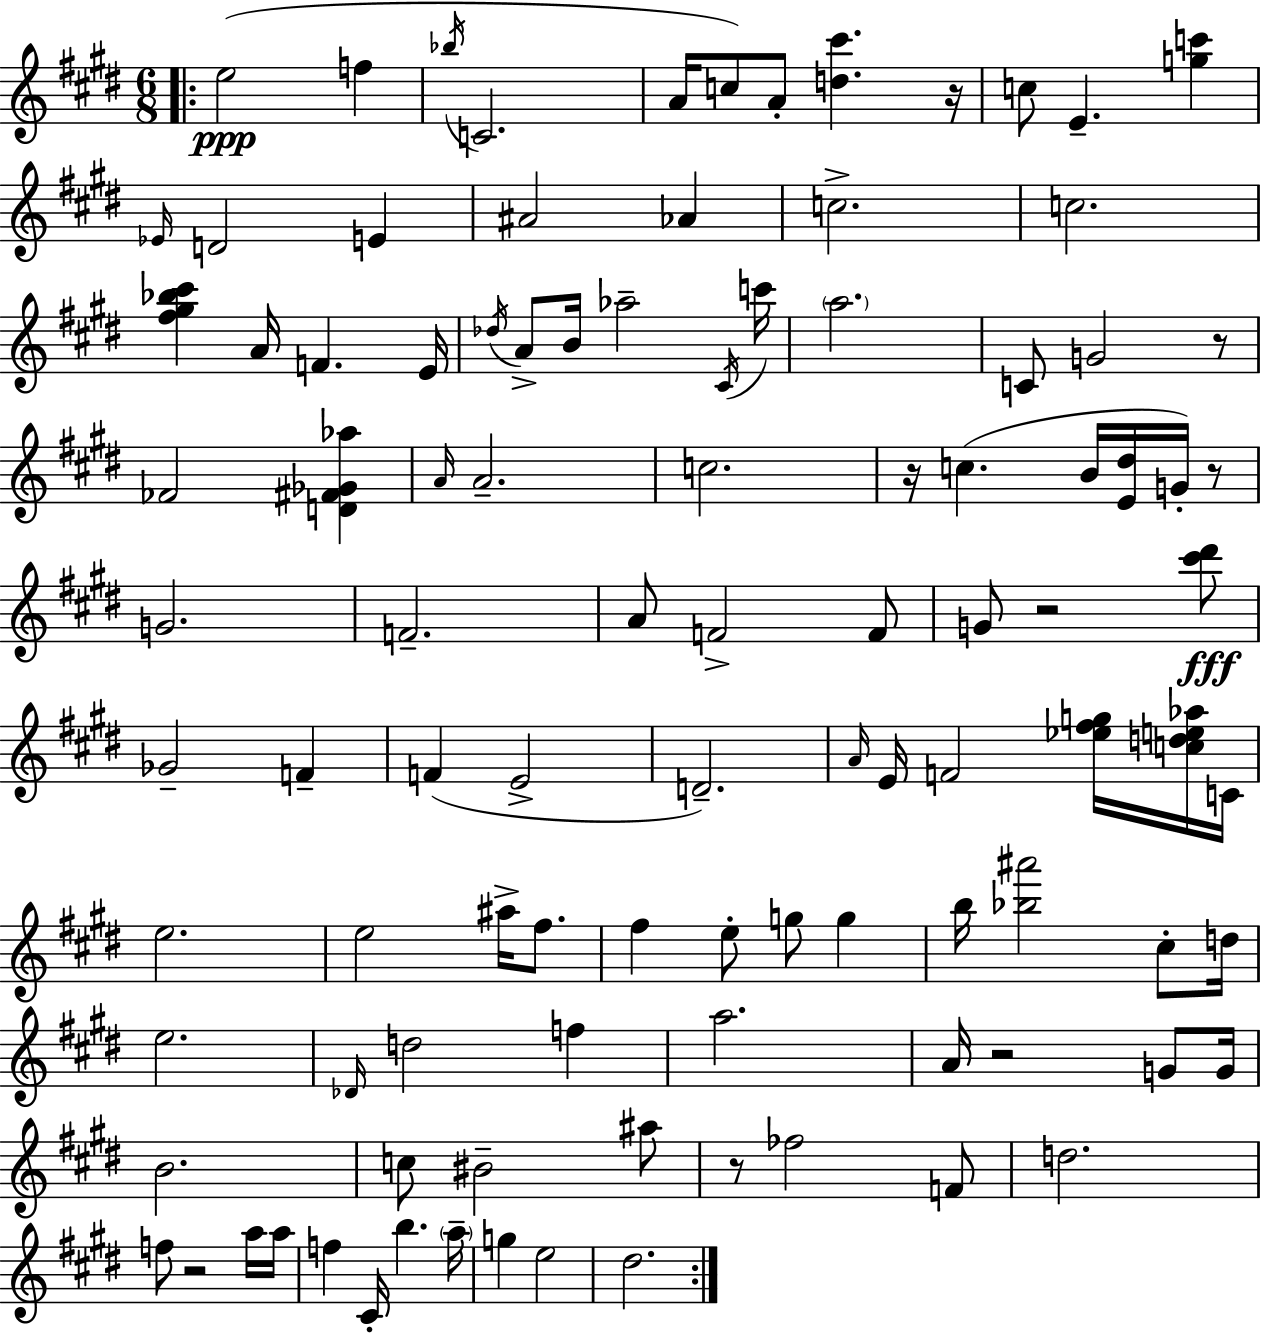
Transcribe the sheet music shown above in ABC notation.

X:1
T:
M:6/8
L:1/8
K:E
|: (!ppp!e4 =f2 | {/_b/2} =C6 | A/2 =c) .A [=d^c']3 z/2 | =c !tenuto!E3 [=g=c']2 |
{_E/2} =D4 =E2 | ^A4 _A2 | !accent!=c6 | =c6 |
[fg_bc']2 A/2 =F3 E/2 | {/_d/2} !accent!A B/2 !tenuto!_a4 {/C/2} =c'/2 | a6 | =C =G4 z |
_F4 [=D^F_G_a]2 | {A/2} !tenuto!A6 | =c6 | z/2 (=c3 B/2 [Ed]/2 .=G/2) z |
=G6 | !tenuto!=F6 | A !accent!=F4 =F | =G z4 !fff![c'd'] |
!tenuto!_G4 !tenuto!=F2 | (=F2 !accent!E4 | !tenuto!=D6) | {A/2} E/2 =F4 [_e^f=g]/2 [=c=d=e_a]/2 =C/2 |
e6 | e4 !accent!^a/2 f3/2 | f2 .e =g =g2 | b/2 [_b^a']4 .c =d/2 |
e6 | {_D/2} =d4 =f2 | a6 | A/2 z4 =G =G/2 |
B6 | =c !tenuto!^B4 ^a | z _f4 =F | =d6 |
=f z4 a/2 a/2 | =f2 .C/2 b3 !tenuto!a/2 | =g2 e4 | d6 :|